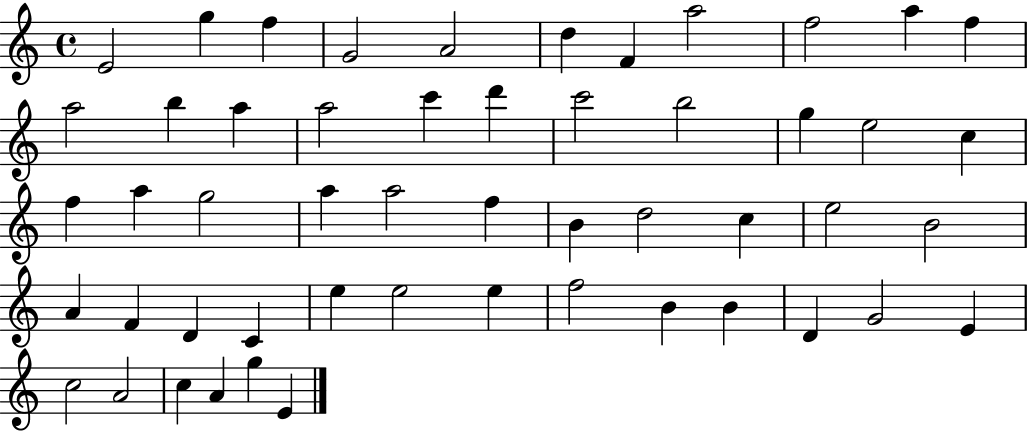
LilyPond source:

{
  \clef treble
  \time 4/4
  \defaultTimeSignature
  \key c \major
  e'2 g''4 f''4 | g'2 a'2 | d''4 f'4 a''2 | f''2 a''4 f''4 | \break a''2 b''4 a''4 | a''2 c'''4 d'''4 | c'''2 b''2 | g''4 e''2 c''4 | \break f''4 a''4 g''2 | a''4 a''2 f''4 | b'4 d''2 c''4 | e''2 b'2 | \break a'4 f'4 d'4 c'4 | e''4 e''2 e''4 | f''2 b'4 b'4 | d'4 g'2 e'4 | \break c''2 a'2 | c''4 a'4 g''4 e'4 | \bar "|."
}